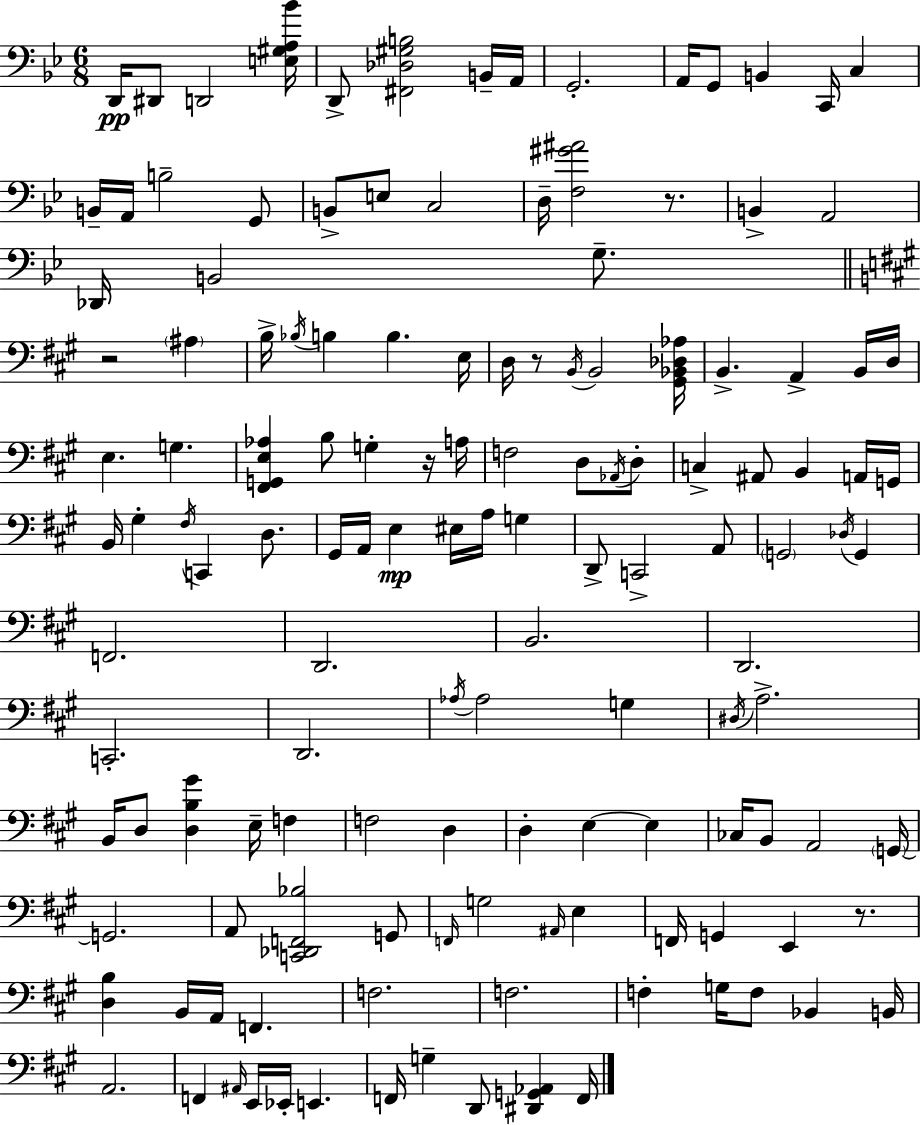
{
  \clef bass
  \numericTimeSignature
  \time 6/8
  \key bes \major
  d,16\pp dis,8 d,2 <e gis a bes'>16 | d,8-> <fis, des gis b>2 b,16-- a,16 | g,2.-. | a,16 g,8 b,4 c,16 c4 | \break b,16-- a,16 b2-- g,8 | b,8-> e8 c2 | d16-- <f gis' ais'>2 r8. | b,4-> a,2 | \break des,16 b,2 g8.-- | \bar "||" \break \key a \major r2 \parenthesize ais4 | b16-> \acciaccatura { bes16 } b4 b4. e16 | d16 r8 \acciaccatura { b,16 } b,2 <gis, bes, des aes>16 | b,4.-> a,4-> b,16 d16 | \break e4. g4. | <fis, g, e aes>4 b8 g4-. r16 a16 | f2 d8 \acciaccatura { aes,16 } d8-. | c4-> ais,8 b,4 a,16 g,16 | \break b,16 gis4-. \acciaccatura { fis16 } c,4 d8. | gis,16 a,16 e4\mp eis16 a16 g4 | d,8-> c,2-> a,8 | \parenthesize g,2 \acciaccatura { des16 } g,4 | \break f,2. | d,2. | b,2. | d,2. | \break c,2.-. | d,2. | \acciaccatura { aes16 } aes2 g4 | \acciaccatura { dis16 } a2.-> | \break b,16 d8 <d b gis'>4 e16-- f4 | f2 d4 | d4-. e4~ e4 | ces16 b,8 a,2 \parenthesize g,16~ | \break g,2. | a,8 <c, des, f, bes>2 g,8 | \grace { f,16 } g2 \grace { ais,16 } e4 | f,16 g,4 e,4 r8. | \break <d b>4 b,16 a,16 f,4. | f2. | f2. | f4-. g16 f8 bes,4 b,16 | \break a,2. | f,4 \grace { ais,16 } e,16 ees,16-. e,4. | f,16 g4-- d,8 <dis, g, aes,>4 f,16 | \bar "|."
}